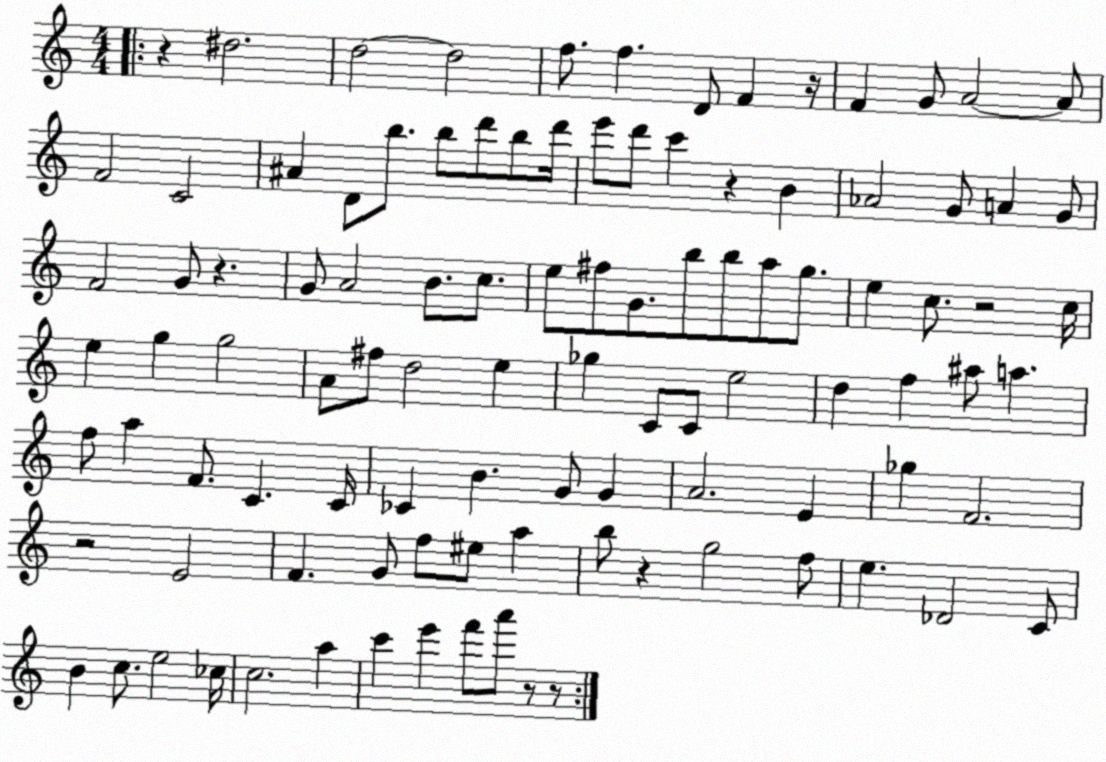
X:1
T:
M:4/4
L:1/8
K:C
|: z2 ^d6 | d4- d4 | f3/2 f3 D F2 z/2 | F2 G A4- A |
F4 C4 | ^A2 D b3/2 b d' b d'/2 | e' d' c'2 z2 B2 | _A4 G =A2 G |
F4 G z3 | G A4 B3/2 c3/2 | e ^f G3/2 b b a g3/2 | e2 c3/2 z4 c/2 |
e2 g2 g4 | A ^f d4 e2 | _g2 C C e4 | d2 f2 ^a =a3 |
f a2 F3/2 C3 C/2 | _C2 B3 G G2 | A6 E2 | _g2 F6 |
z4 E4 | F3 G f ^e a2 | b z2 g4 f | e3 _D4 C |
B2 c3/2 e4 _c/2 | c6 a2 | c'2 e'2 f' a' z z :|